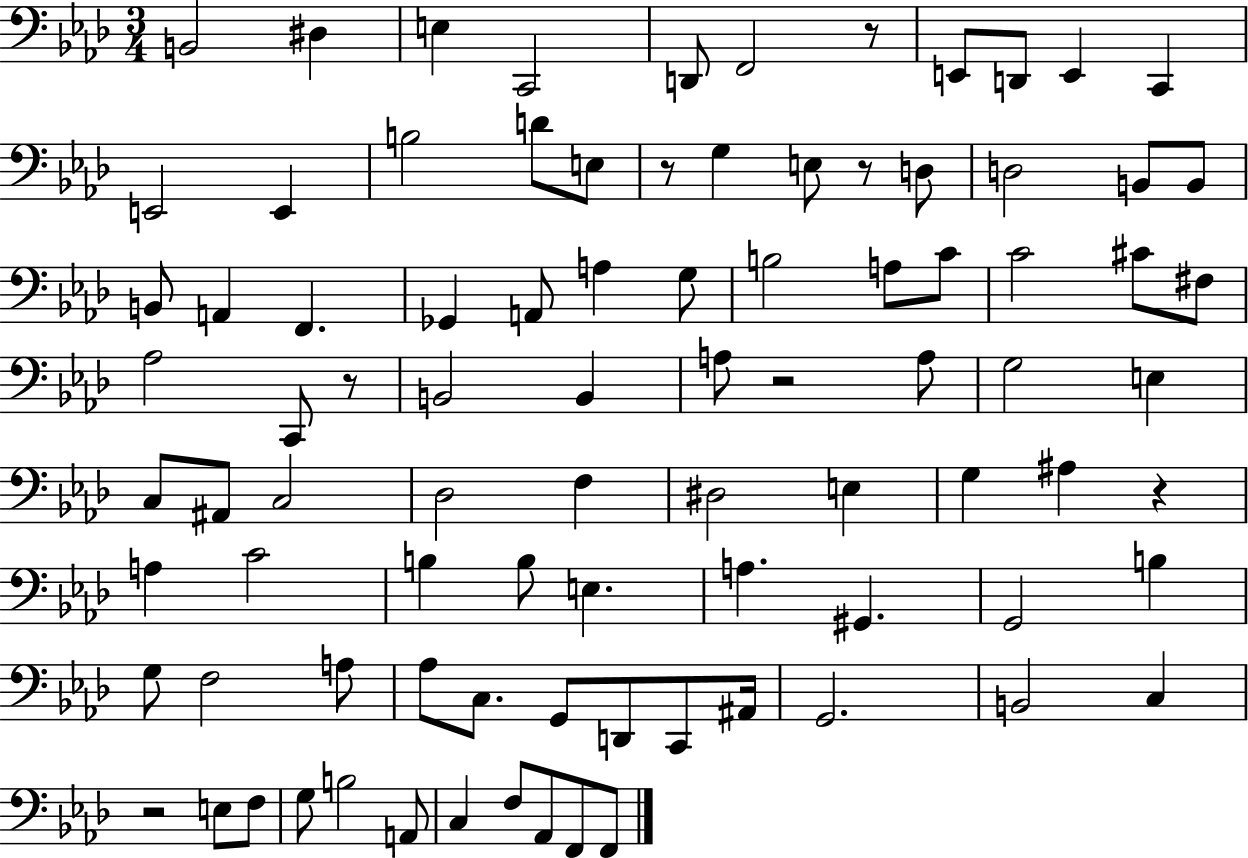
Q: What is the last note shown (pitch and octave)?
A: F2